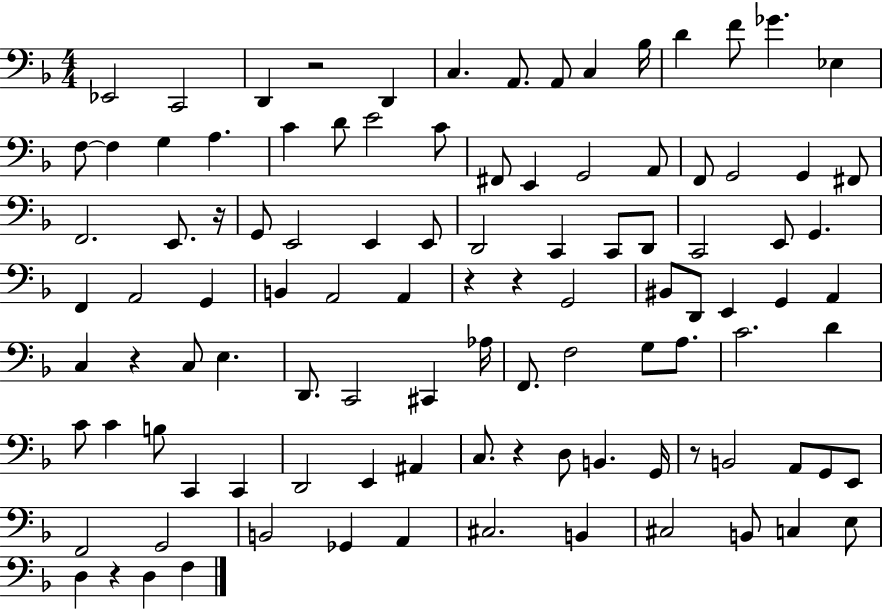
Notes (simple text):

Eb2/h C2/h D2/q R/h D2/q C3/q. A2/e. A2/e C3/q Bb3/s D4/q F4/e Gb4/q. Eb3/q F3/e F3/q G3/q A3/q. C4/q D4/e E4/h C4/e F#2/e E2/q G2/h A2/e F2/e G2/h G2/q F#2/e F2/h. E2/e. R/s G2/e E2/h E2/q E2/e D2/h C2/q C2/e D2/e C2/h E2/e G2/q. F2/q A2/h G2/q B2/q A2/h A2/q R/q R/q G2/h B#2/e D2/e E2/q G2/q A2/q C3/q R/q C3/e E3/q. D2/e. C2/h C#2/q Ab3/s F2/e. F3/h G3/e A3/e. C4/h. D4/q C4/e C4/q B3/e C2/q C2/q D2/h E2/q A#2/q C3/e. R/q D3/e B2/q. G2/s R/e B2/h A2/e G2/e E2/e F2/h G2/h B2/h Gb2/q A2/q C#3/h. B2/q C#3/h B2/e C3/q E3/e D3/q R/q D3/q F3/q